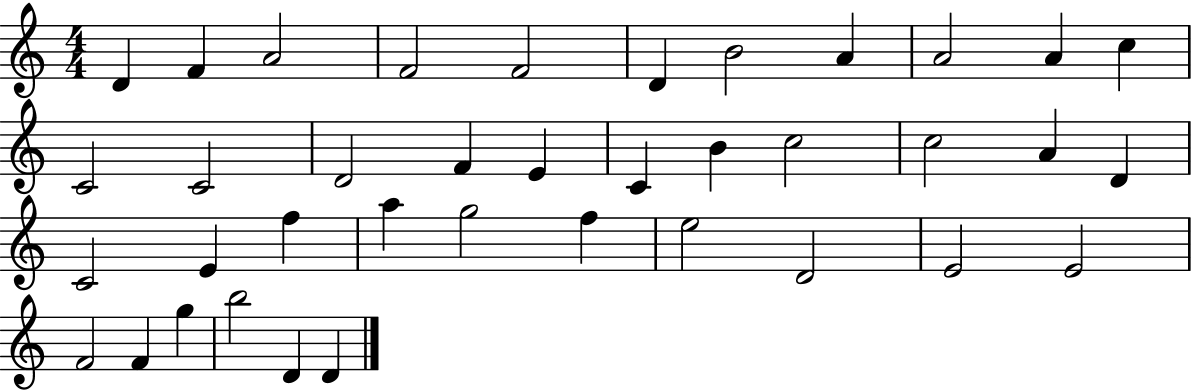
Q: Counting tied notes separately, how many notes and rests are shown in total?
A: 38